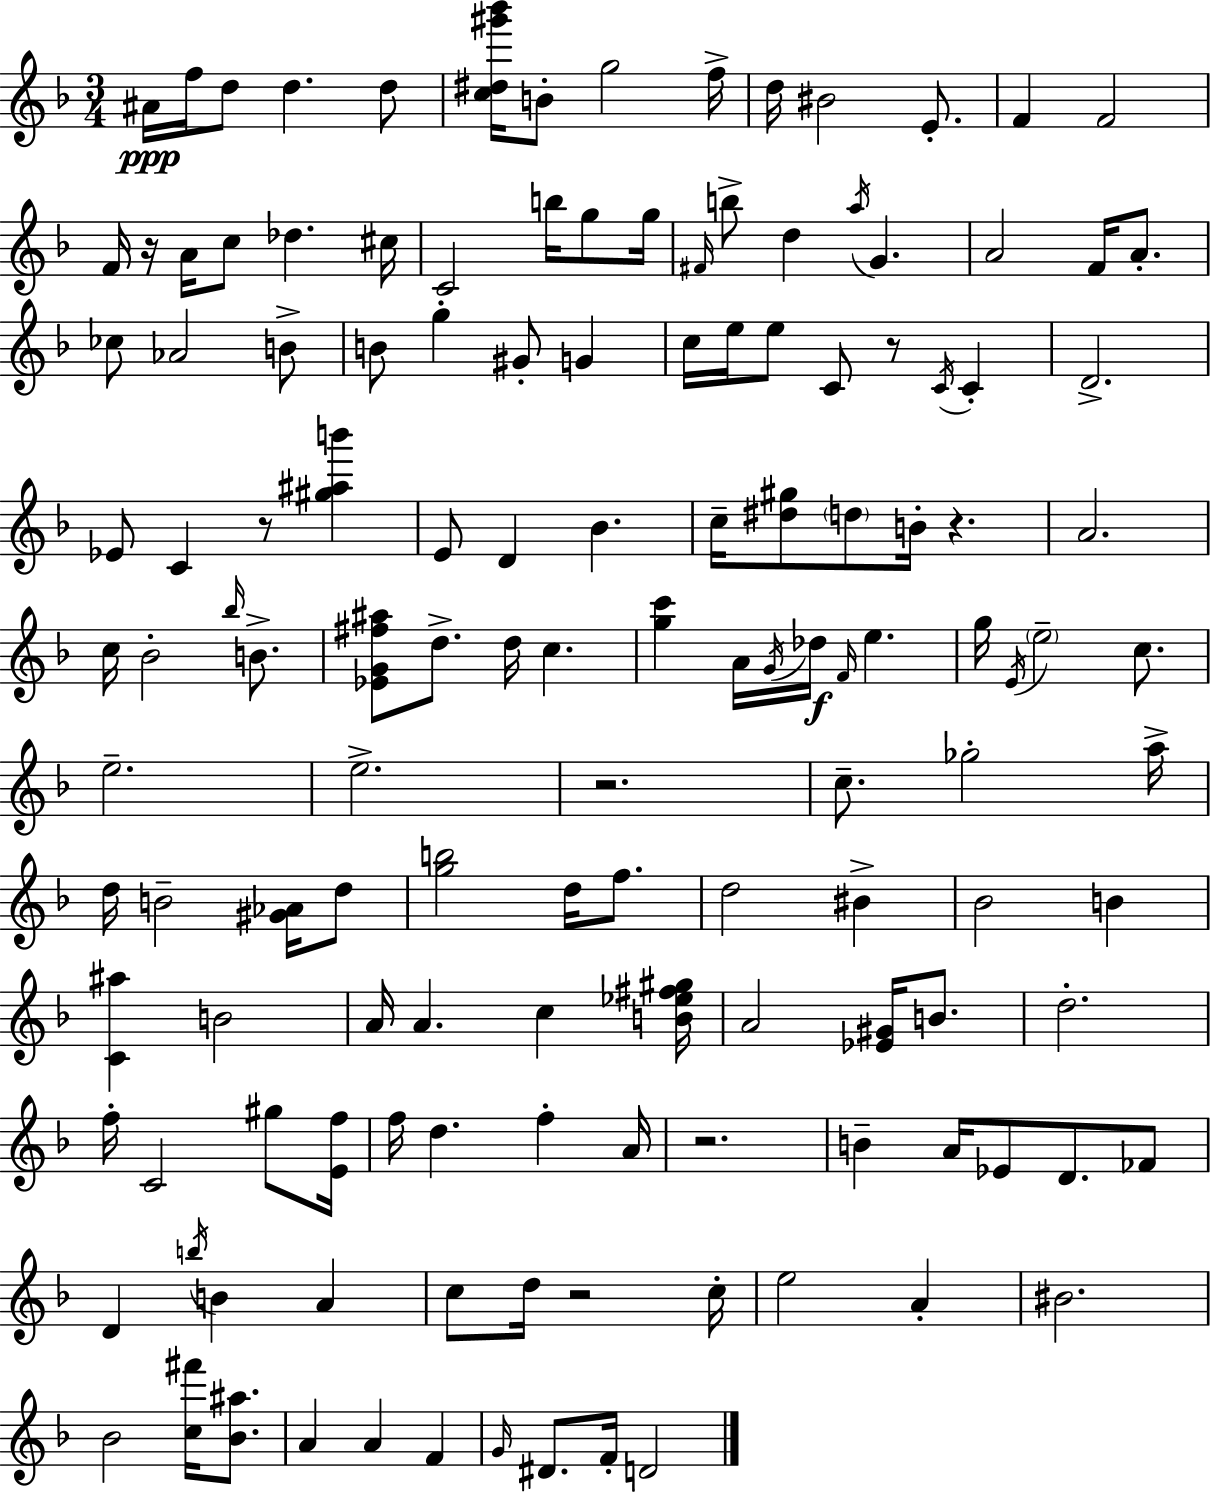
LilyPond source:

{
  \clef treble
  \numericTimeSignature
  \time 3/4
  \key d \minor
  ais'16\ppp f''16 d''8 d''4. d''8 | <c'' dis'' gis''' bes'''>16 b'8-. g''2 f''16-> | d''16 bis'2 e'8.-. | f'4 f'2 | \break f'16 r16 a'16 c''8 des''4. cis''16 | c'2 b''16 g''8 g''16 | \grace { fis'16 } b''8-> d''4 \acciaccatura { a''16 } g'4. | a'2 f'16 a'8.-. | \break ces''8 aes'2 b'8-> | b'8 g''4-. gis'8-. g'4 | c''16 e''16 e''8 c'8 r8 \acciaccatura { c'16 } c'4-. | d'2.-> | \break ees'8 c'4 r8 <gis'' ais'' b'''>4 | e'8 d'4 bes'4. | c''16-- <dis'' gis''>8 \parenthesize d''8 b'16-. r4. | a'2. | \break c''16 bes'2-. \grace { bes''16 } b'8.-> | <ees' g' fis'' ais''>8 d''8.-> d''16 c''4. | <g'' c'''>4 a'16 \acciaccatura { g'16 }\f des''16 \grace { f'16 } e''4. | g''16 \acciaccatura { e'16 } \parenthesize e''2-- c''8. | \break e''2.-- | e''2.-> | r2. | c''8.-- ges''2-. a''16-> | \break d''16 b'2-- <gis' aes'>16 d''8 | <g'' b''>2 d''16 f''8. | d''2 bis'4-> | bes'2 b'4 | \break <c' ais''>4 b'2 | a'16 a'4. c''4 <b' ees'' fis'' gis''>16 | a'2 <ees' gis'>16 b'8. | d''2.-. | \break f''16-. c'2 gis''8 <e' f''>16 | f''16 d''4. f''4-. a'16 | r2. | b'4-- a'16 ees'8 d'8. fes'8 | \break d'4 \acciaccatura { b''16 } b'4 a'4 | c''8 d''16 r2 c''16-. | e''2 a'4-. | bis'2. | \break bes'2 <c'' fis'''>16 <bes' ais''>8. | a'4 a'4 f'4 | \grace { g'16 } dis'8. f'16-. d'2 | \bar "|."
}